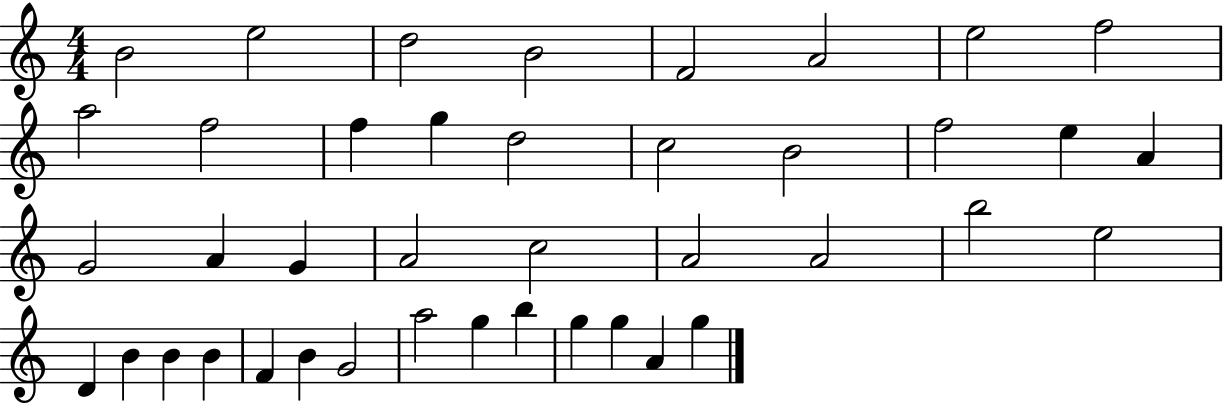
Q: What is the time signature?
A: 4/4